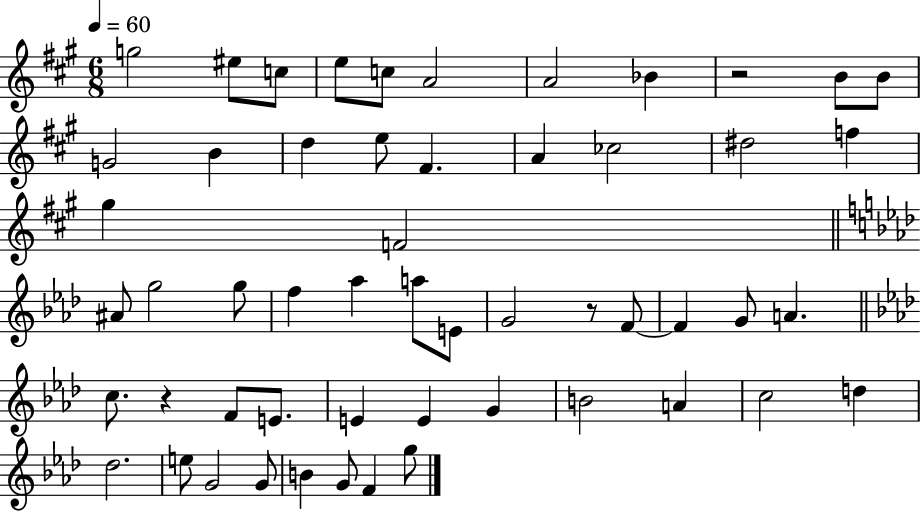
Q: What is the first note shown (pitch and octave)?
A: G5